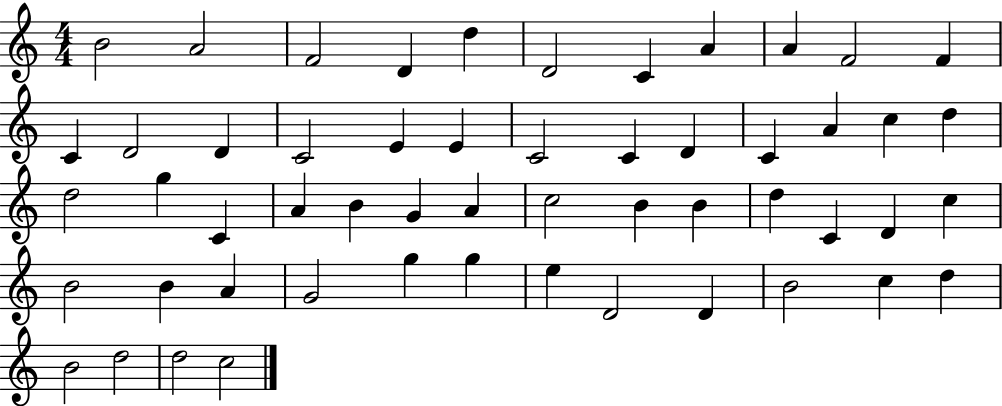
{
  \clef treble
  \numericTimeSignature
  \time 4/4
  \key c \major
  b'2 a'2 | f'2 d'4 d''4 | d'2 c'4 a'4 | a'4 f'2 f'4 | \break c'4 d'2 d'4 | c'2 e'4 e'4 | c'2 c'4 d'4 | c'4 a'4 c''4 d''4 | \break d''2 g''4 c'4 | a'4 b'4 g'4 a'4 | c''2 b'4 b'4 | d''4 c'4 d'4 c''4 | \break b'2 b'4 a'4 | g'2 g''4 g''4 | e''4 d'2 d'4 | b'2 c''4 d''4 | \break b'2 d''2 | d''2 c''2 | \bar "|."
}